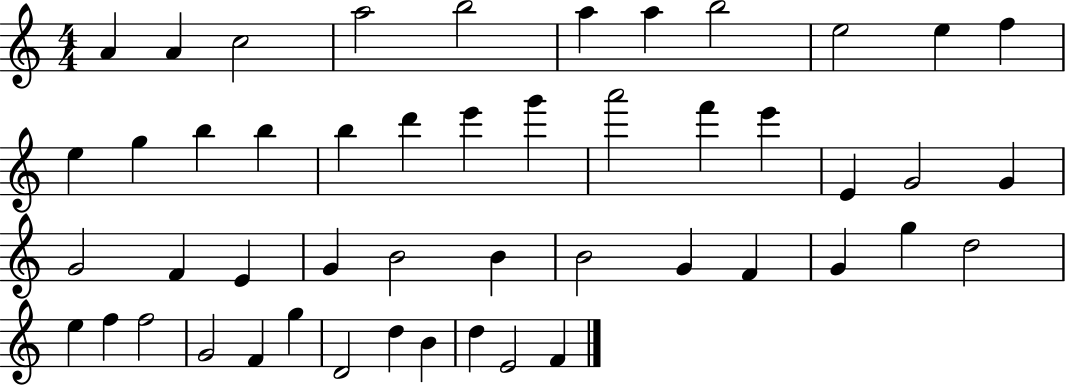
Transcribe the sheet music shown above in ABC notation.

X:1
T:
M:4/4
L:1/8
K:C
A2 A2 c4 | a4 b4 | a2 a2 b4 | e4 e2 f2 |
e2 g2 b2 b2 | b2 d'2 e'2 g'2 | a'4 f'2 e'2 | E2 G4 G2 |
G4 F2 E2 | G2 B4 B2 | B4 G2 F2 | G2 g2 d4 |
e2 f2 f4 | G4 F2 g2 | D4 d2 B2 | d2 E4 F2 |]